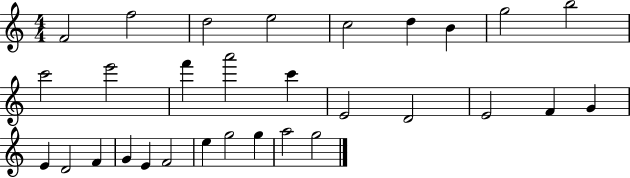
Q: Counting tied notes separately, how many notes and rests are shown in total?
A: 30